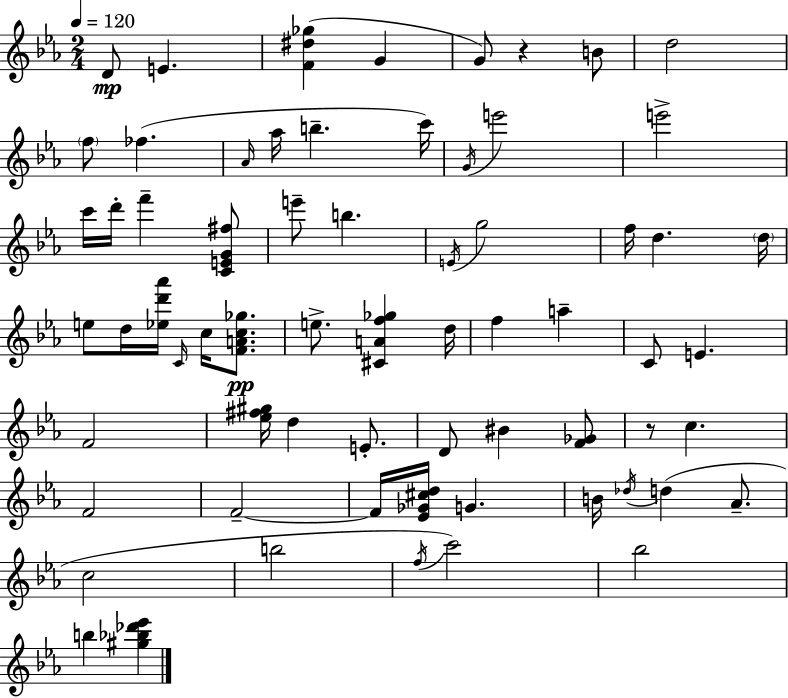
X:1
T:
M:2/4
L:1/8
Q:1/4=120
K:Cm
!mp!D =E3 | ([F^d_g]2 =G2 | G) z2 =B | d4 |
f (_f3 | {A/2} a/2 !tenuto!=b3 c'/2) | {/G/2} =e'4 | !accent!=e'4 |
c'/2 .d'/2 !tenuto!f'2 [C=EG^f] | !tenuto!=e' =b3 | {/=E/2} g4 | f/2 d3 d/2 |
=e d/2 [_ed'a']/2 {C/2} c/2 !pp![F=Ac_g]3/2 | !accent!=e3/2 [^C=Af_g]2 d/2 | f2 !tenuto!=a2 | C =E3 |
F4 | [e^f^g]/2 d2 .=E3/2 | D ^B2 [F_G] | z c3 |
F4 | !tenuto!F4- | F/2 [E_G^cd]/2 =G3 | =B/2 {/_d/2} (=d2 !tenuto!A3/2 |
c4 | =b4 | {/f/2} c'4) | b4 |
=b2 [^g_b_d'e']2 |]